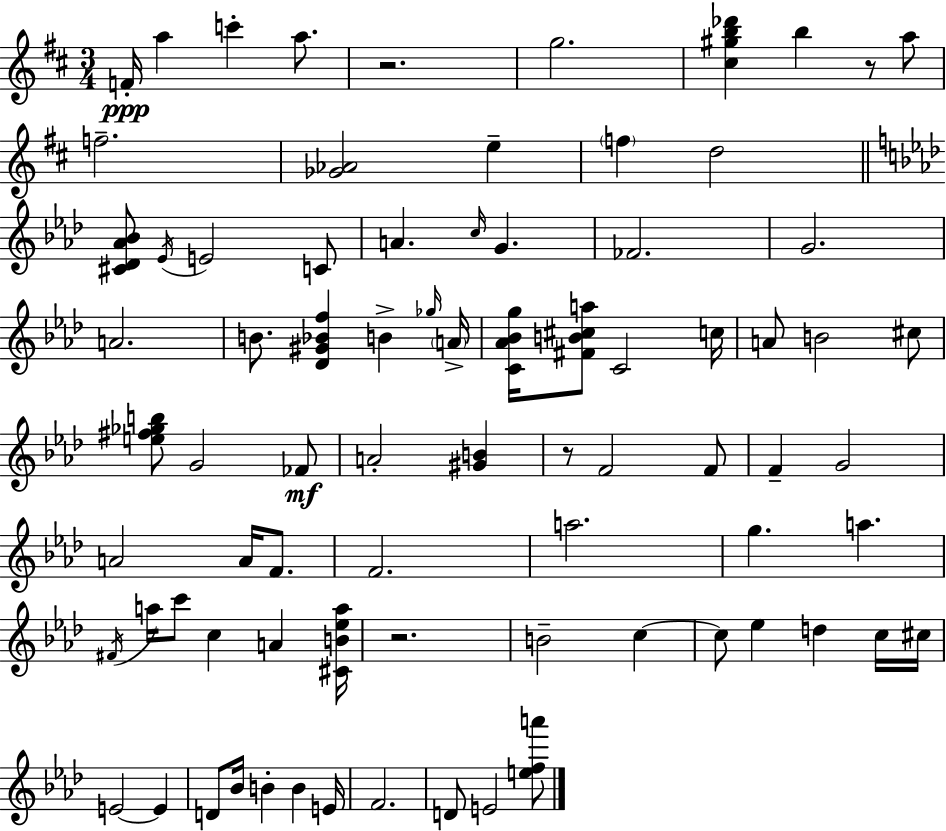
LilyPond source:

{
  \clef treble
  \numericTimeSignature
  \time 3/4
  \key d \major
  f'16-.\ppp a''4 c'''4-. a''8. | r2. | g''2. | <cis'' gis'' b'' des'''>4 b''4 r8 a''8 | \break f''2.-- | <ges' aes'>2 e''4-- | \parenthesize f''4 d''2 | \bar "||" \break \key aes \major <cis' des' aes' bes'>8 \acciaccatura { ees'16 } e'2 c'8 | a'4. \grace { c''16 } g'4. | fes'2. | g'2. | \break a'2. | b'8. <des' gis' bes' f''>4 b'4-> \grace { ges''16 } \parenthesize a'16-> | <c' aes' bes' g''>16 <fis' b' cis'' a''>8 c'2 c''16 | a'8 b'2 cis''8 | \break <e'' fis'' ges'' b''>8 g'2 fes'8\mf | a'2-. <gis' b'>4 | r8 f'2 f'8 | f'4-- g'2 | \break a'2 a'16 f'8. | f'2. | a''2. | g''4. a''4. | \break \acciaccatura { fis'16 } a''16 c'''8 c''4 a'4 <cis' b' ees'' a''>16 | r2. | b'2-- c''4~ | c''8 ees''4 d''4 c''16 cis''16 | \break e'2~ e'4 | d'8 bes'16 b'4-. b'4 e'16 | f'2. | d'8 e'2 <e'' f'' a'''>8 | \break \bar "|."
}